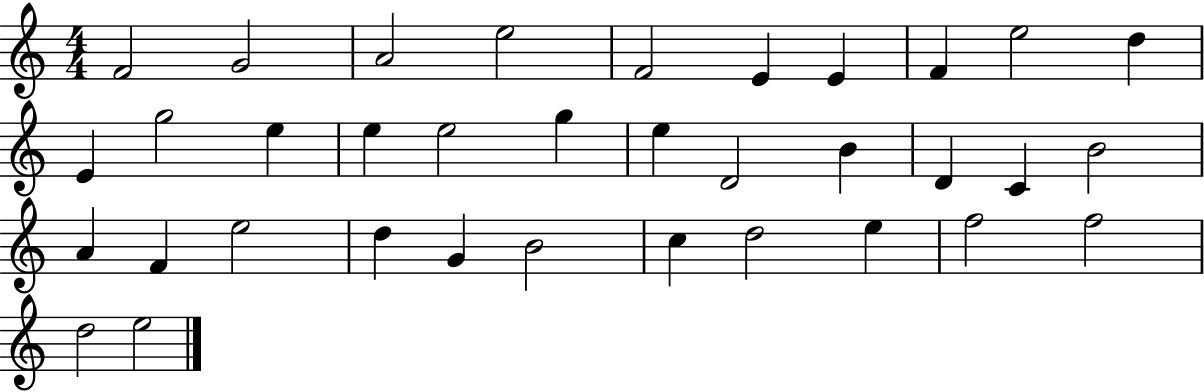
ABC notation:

X:1
T:
M:4/4
L:1/8
K:C
F4 G4 | A4 e4 | F4 E2 E2 | F2 e4 d2 |
E2 g4 e2 | e2 e4 g2 | e2 D4 B2 | D2 C2 B4 |
A2 F2 e4 | d2 G2 B4 | c2 d4 e2 | f4 f4 |
d4 e4 |]